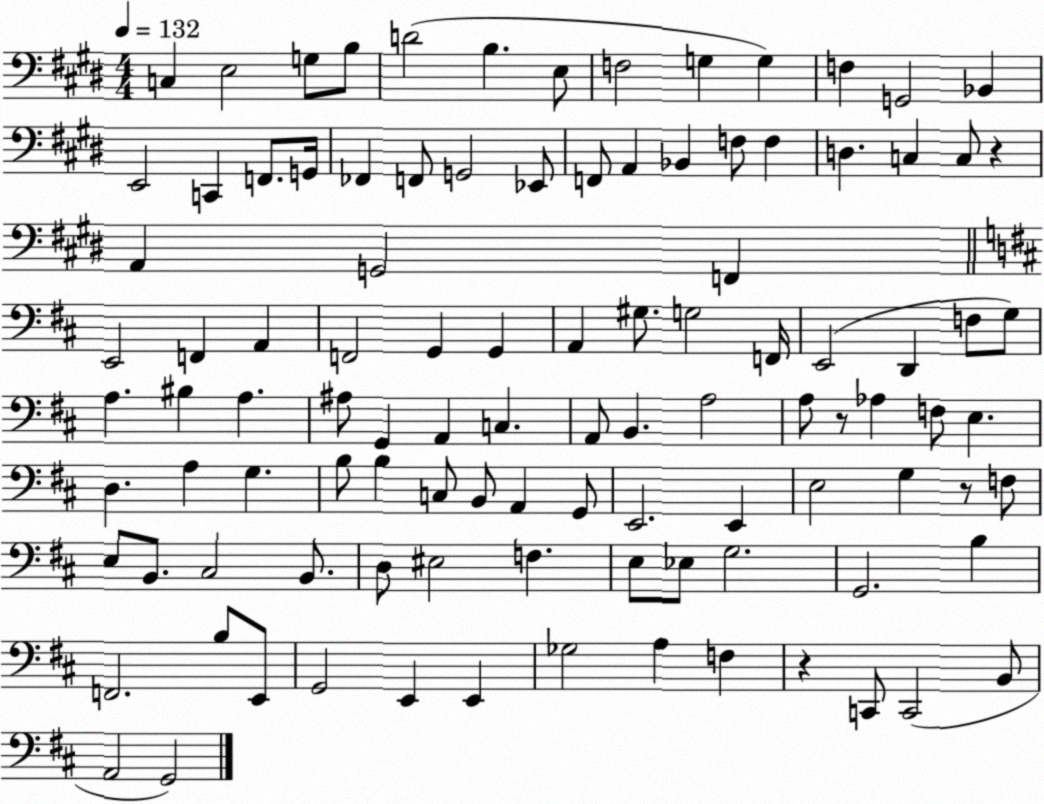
X:1
T:
M:4/4
L:1/8
Q:1/4=132
K:E clef=bass
=C,2 E,4 =G, B, | (=D4 B,3 E, | =F,4 =G,2 =G,2) | =F,2 =G,,4 _B,,2 |
E,,4 =C,,2 =F,,3/2 =G,,/2 | _F,,2 =F,, =G,,4 _E,, | =F,, A,,2 _B,,2 =F, =F,2 | =D,3 =C,2 =C, z2 |
A,,2 =G,,4 =F,,2 ||
K:D clef=bass
E,,4 =F,,2 A,,2 | =F,,4 G,,2 G,,2 | A,,2 ^G,3/2 =G,4 =F,,/2 | (E,,4 D,,2 =F, G,) |
A,3 ^B,2 A,3 | ^A, G,,2 =A,,2 =C,3 | A,, B,,3 A,4 | A, z _A,2 =F, E,3 |
D,3 A,2 G,3 | B, B,2 =C, B,, A,,2 G,, | E,,6 E,,2 | E,4 G,2 z =F, |
E, B,,3/2 C,4 B,,3/2 | D, ^E,4 =F,3 | E, _E, G,6 | G,,6 B,2 |
=F,,6 B, E,, | G,,4 E,,2 E,,2 | _G,4 A,2 =F,2 | z2 =C,, (=C,,4 B,, |
A,,4 G,,4) |]